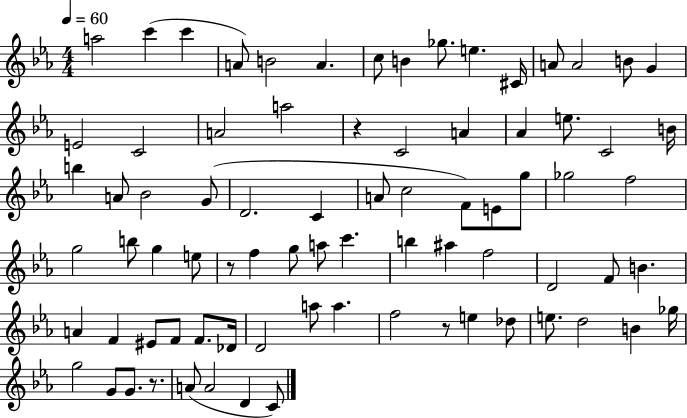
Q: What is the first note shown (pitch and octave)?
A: A5